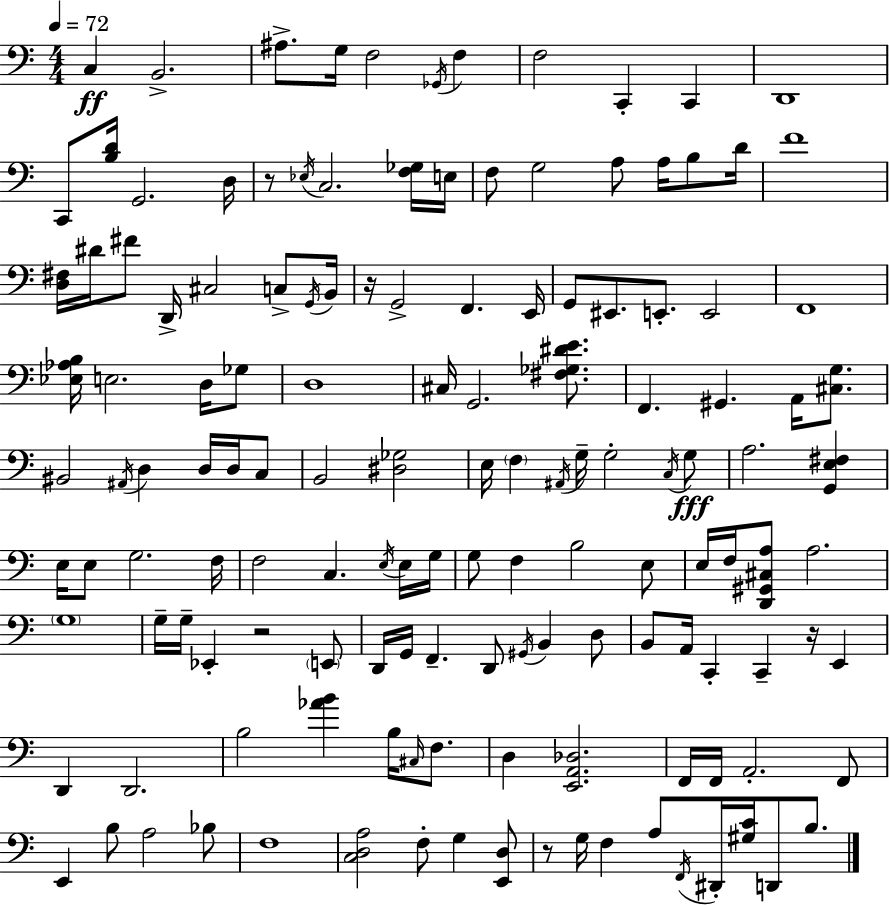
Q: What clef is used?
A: bass